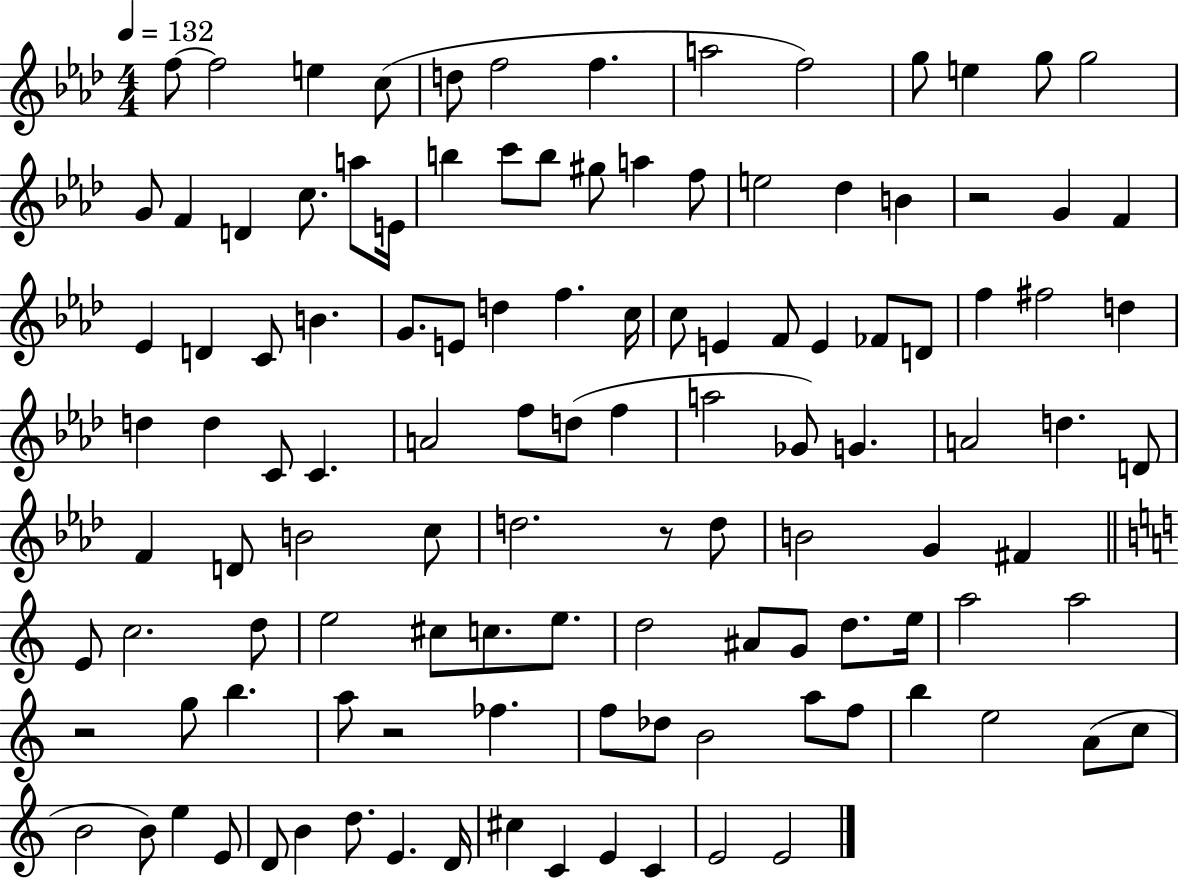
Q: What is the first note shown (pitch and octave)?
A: F5